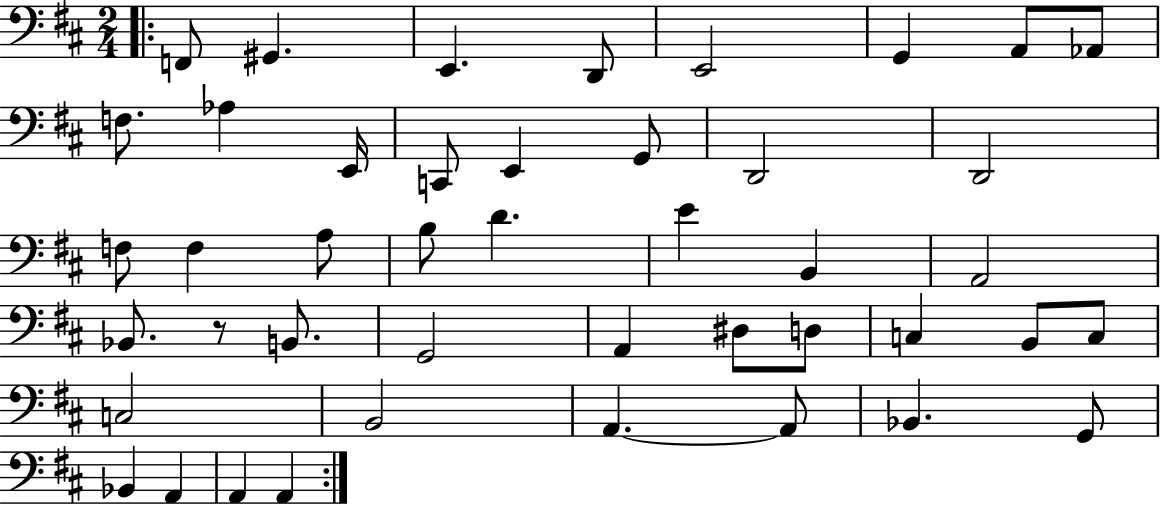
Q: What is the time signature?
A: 2/4